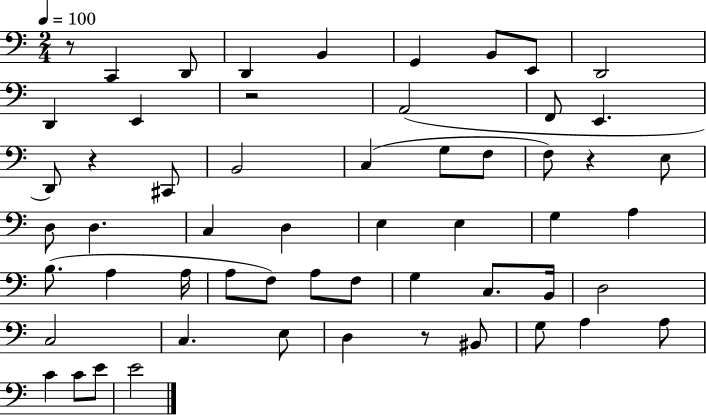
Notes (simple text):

R/e C2/q D2/e D2/q B2/q G2/q B2/e E2/e D2/h D2/q E2/q R/h A2/h F2/e E2/q. D2/e R/q C#2/e B2/h C3/q G3/e F3/e F3/e R/q E3/e D3/e D3/q. C3/q D3/q E3/q E3/q G3/q A3/q B3/e. A3/q A3/s A3/e F3/e A3/e F3/e G3/q C3/e. B2/s D3/h C3/h C3/q. E3/e D3/q R/e B#2/e G3/e A3/q A3/e C4/q C4/e E4/e E4/h